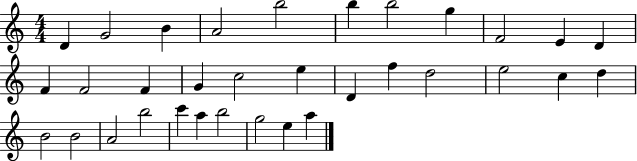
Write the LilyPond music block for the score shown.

{
  \clef treble
  \numericTimeSignature
  \time 4/4
  \key c \major
  d'4 g'2 b'4 | a'2 b''2 | b''4 b''2 g''4 | f'2 e'4 d'4 | \break f'4 f'2 f'4 | g'4 c''2 e''4 | d'4 f''4 d''2 | e''2 c''4 d''4 | \break b'2 b'2 | a'2 b''2 | c'''4 a''4 b''2 | g''2 e''4 a''4 | \break \bar "|."
}